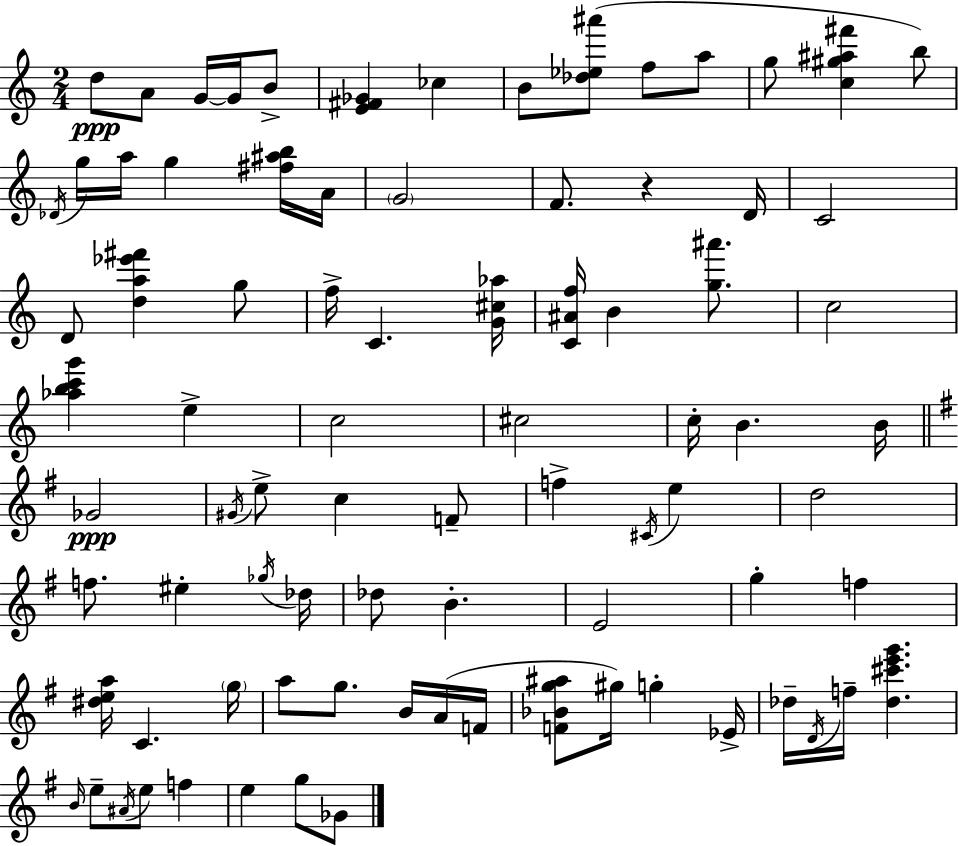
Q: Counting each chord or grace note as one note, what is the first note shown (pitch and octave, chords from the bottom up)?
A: D5